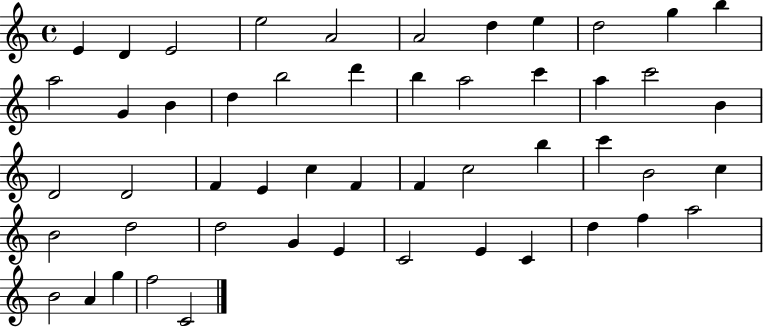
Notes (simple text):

E4/q D4/q E4/h E5/h A4/h A4/h D5/q E5/q D5/h G5/q B5/q A5/h G4/q B4/q D5/q B5/h D6/q B5/q A5/h C6/q A5/q C6/h B4/q D4/h D4/h F4/q E4/q C5/q F4/q F4/q C5/h B5/q C6/q B4/h C5/q B4/h D5/h D5/h G4/q E4/q C4/h E4/q C4/q D5/q F5/q A5/h B4/h A4/q G5/q F5/h C4/h